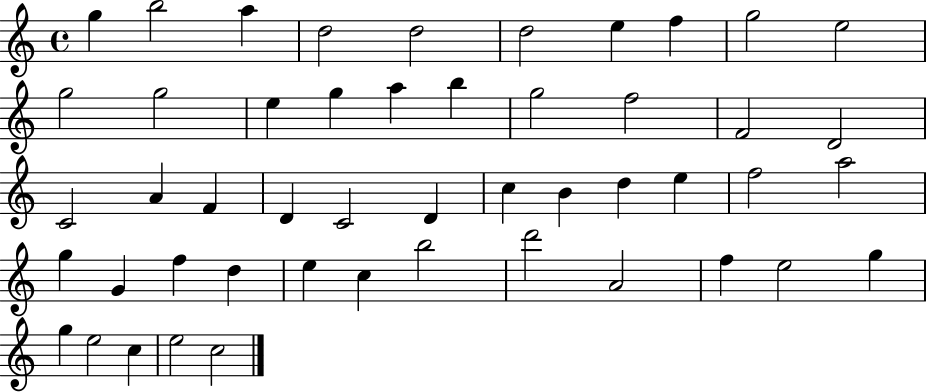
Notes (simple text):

G5/q B5/h A5/q D5/h D5/h D5/h E5/q F5/q G5/h E5/h G5/h G5/h E5/q G5/q A5/q B5/q G5/h F5/h F4/h D4/h C4/h A4/q F4/q D4/q C4/h D4/q C5/q B4/q D5/q E5/q F5/h A5/h G5/q G4/q F5/q D5/q E5/q C5/q B5/h D6/h A4/h F5/q E5/h G5/q G5/q E5/h C5/q E5/h C5/h